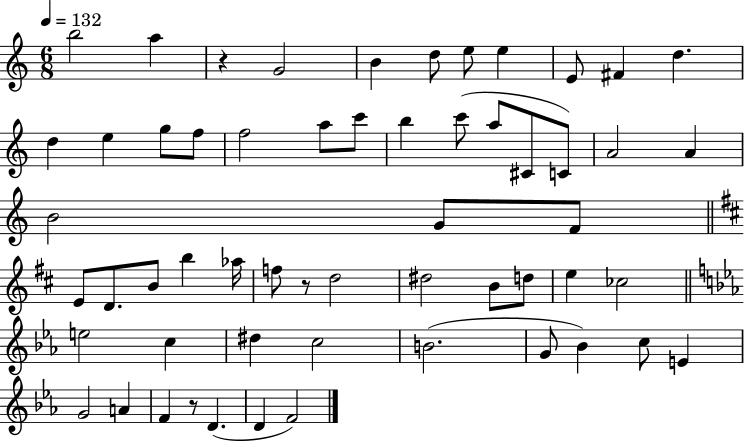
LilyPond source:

{
  \clef treble
  \numericTimeSignature
  \time 6/8
  \key c \major
  \tempo 4 = 132
  b''2 a''4 | r4 g'2 | b'4 d''8 e''8 e''4 | e'8 fis'4 d''4. | \break d''4 e''4 g''8 f''8 | f''2 a''8 c'''8 | b''4 c'''8( a''8 cis'8 c'8) | a'2 a'4 | \break b'2 g'8 f'8 | \bar "||" \break \key d \major e'8 d'8. b'8 b''4 aes''16 | f''8 r8 d''2 | dis''2 b'8 d''8 | e''4 ces''2 | \break \bar "||" \break \key c \minor e''2 c''4 | dis''4 c''2 | b'2.( | g'8 bes'4) c''8 e'4 | \break g'2 a'4 | f'4 r8 d'4.( | d'4 f'2) | \bar "|."
}